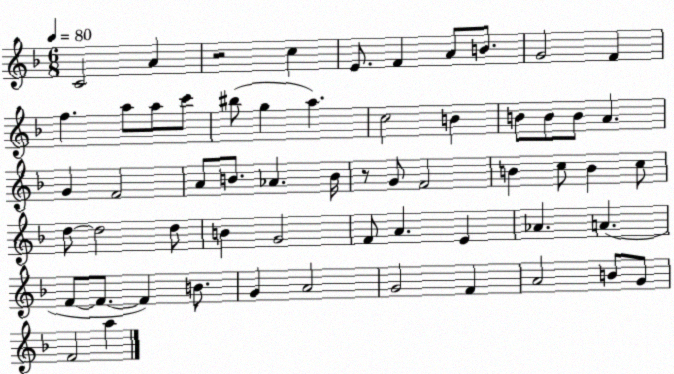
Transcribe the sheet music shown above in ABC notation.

X:1
T:
M:6/8
L:1/8
Q:1/4=80
K:F
C4 A2 | z4 c2 | E3/2 F2 A =B3/2 | G4 F2 |
f3 a a c' | (^b g2 a3) | c4 =B2 | =B =B =B A3 |
G2 F4 | A =B3/2 _A3 =B/2 | z G F4 | =B2 c =B2 c |
d- d4 d | =B2 G4 | F A3 E2 | _A3 (=A3 |
F- F3/2- F2) =B3/2 | G2 A4 | G4 F2 | A4 =B G |
F4 a2 |]